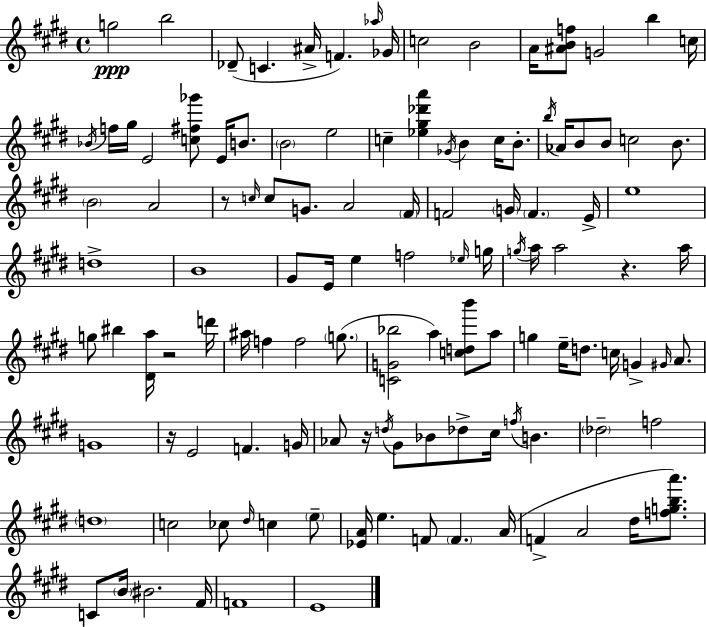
{
  \clef treble
  \time 4/4
  \defaultTimeSignature
  \key e \major
  g''2\ppp b''2 | des'8--( c'4. ais'16-> f'4.) \grace { aes''16 } ges'16 | c''2 b'2 | a'16 <ais' b' f''>8 g'2 b''4 c''16 | \break \acciaccatura { bes'16 } f''16 gis''16 e'2 <c'' fis'' ges'''>8 e'16 b'8. | \parenthesize b'2 e''2 | c''4-- <ees'' gis'' des''' a'''>4 \acciaccatura { ges'16 } b'4 c''16 b'8.-. | \acciaccatura { b''16 } aes'16 b'8 b'8 c''2 b'8. | \break \parenthesize b'2 a'2 | r8 \grace { c''16 } c''8 g'8. a'2 \parenthesize fis'16 | f'2 \parenthesize g'16 \parenthesize f'4. e'16-> | e''1 | \break d''1-> | b'1 | gis'8 e'16 e''4 f''2 \grace { ees''16 } g''16 | \acciaccatura { g''16 } a''16 a''2 r4. a''16 | \break g''8 bis''4 <dis' a''>16 r2 d'''16 | ais''16 f''4 f''2 \parenthesize g''8.( | <c' g' bes''>2 a''4) <c'' d'' b'''>8 a''8 | g''4 e''16-- d''8. c''16 g'4-> \grace { gis'16 } a'8. | \break g'1 | r16 e'2 f'4. g'16 | aes'8 r16 \acciaccatura { d''16 } gis'8 bes'8 des''8-> cis''16 \acciaccatura { f''16 } b'4. | \parenthesize des''2-- f''2 | \break \parenthesize d''1 | c''2 ces''8 \grace { dis''16 } c''4 \parenthesize e''8-- | <ees' a'>16 e''4. f'8 \parenthesize f'4. a'16( | f'4-> a'2 dis''16 <f'' g'' b'' a'''>8.) | \break c'8 \parenthesize b'16 bis'2. fis'16 | f'1 | e'1 | \bar "|."
}